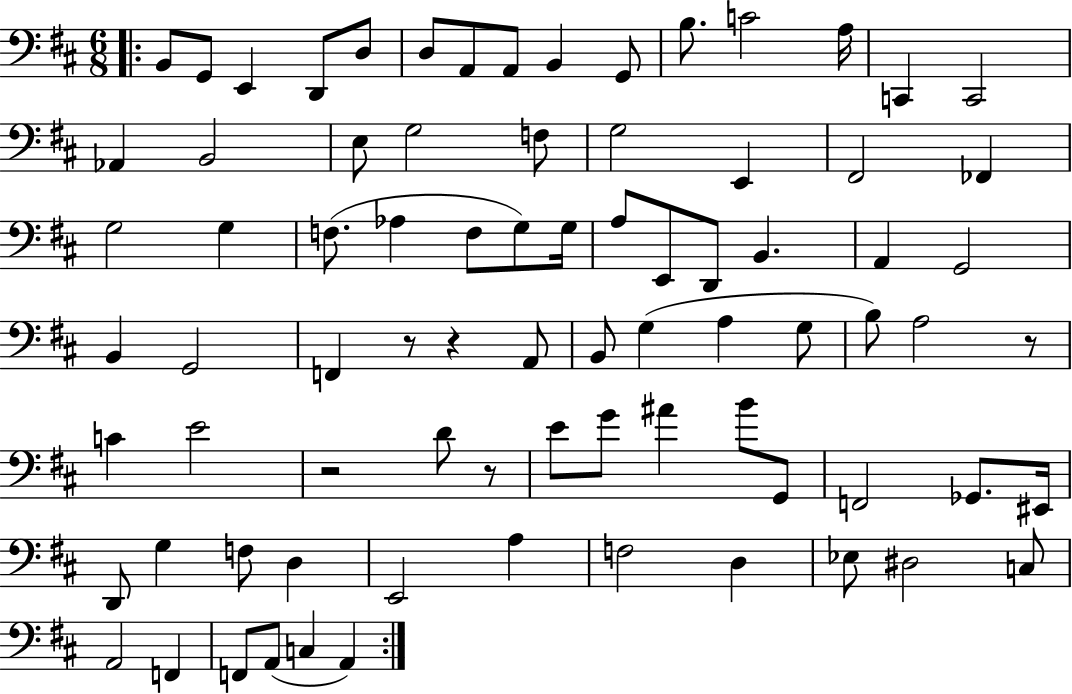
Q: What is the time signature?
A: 6/8